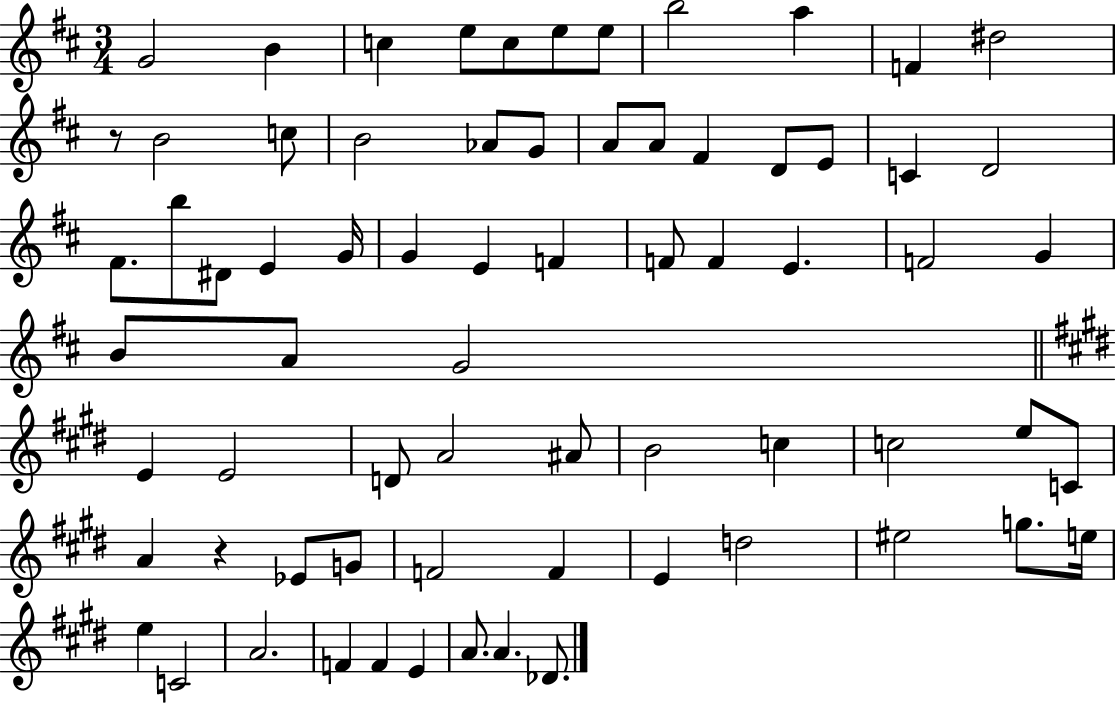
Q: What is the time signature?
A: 3/4